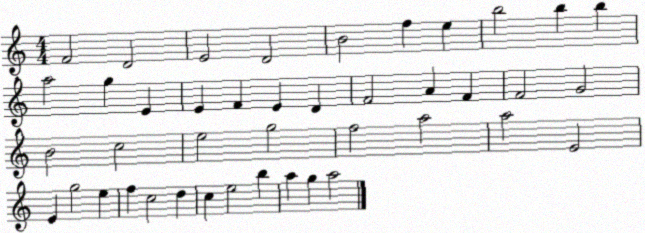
X:1
T:
M:4/4
L:1/8
K:C
F4 D4 | E4 D4 | B4 f2 e2 | b4 b2 b2 |
a4 g2 E2 | E2 F2 E2 D2 | F4 A2 F2 | F4 G4 |
B4 c4 | e4 g4 | f4 a4 | a4 E4 |
E2 g4 e2 | f2 c4 d2 | c2 e4 b2 | a2 g2 a4 |]